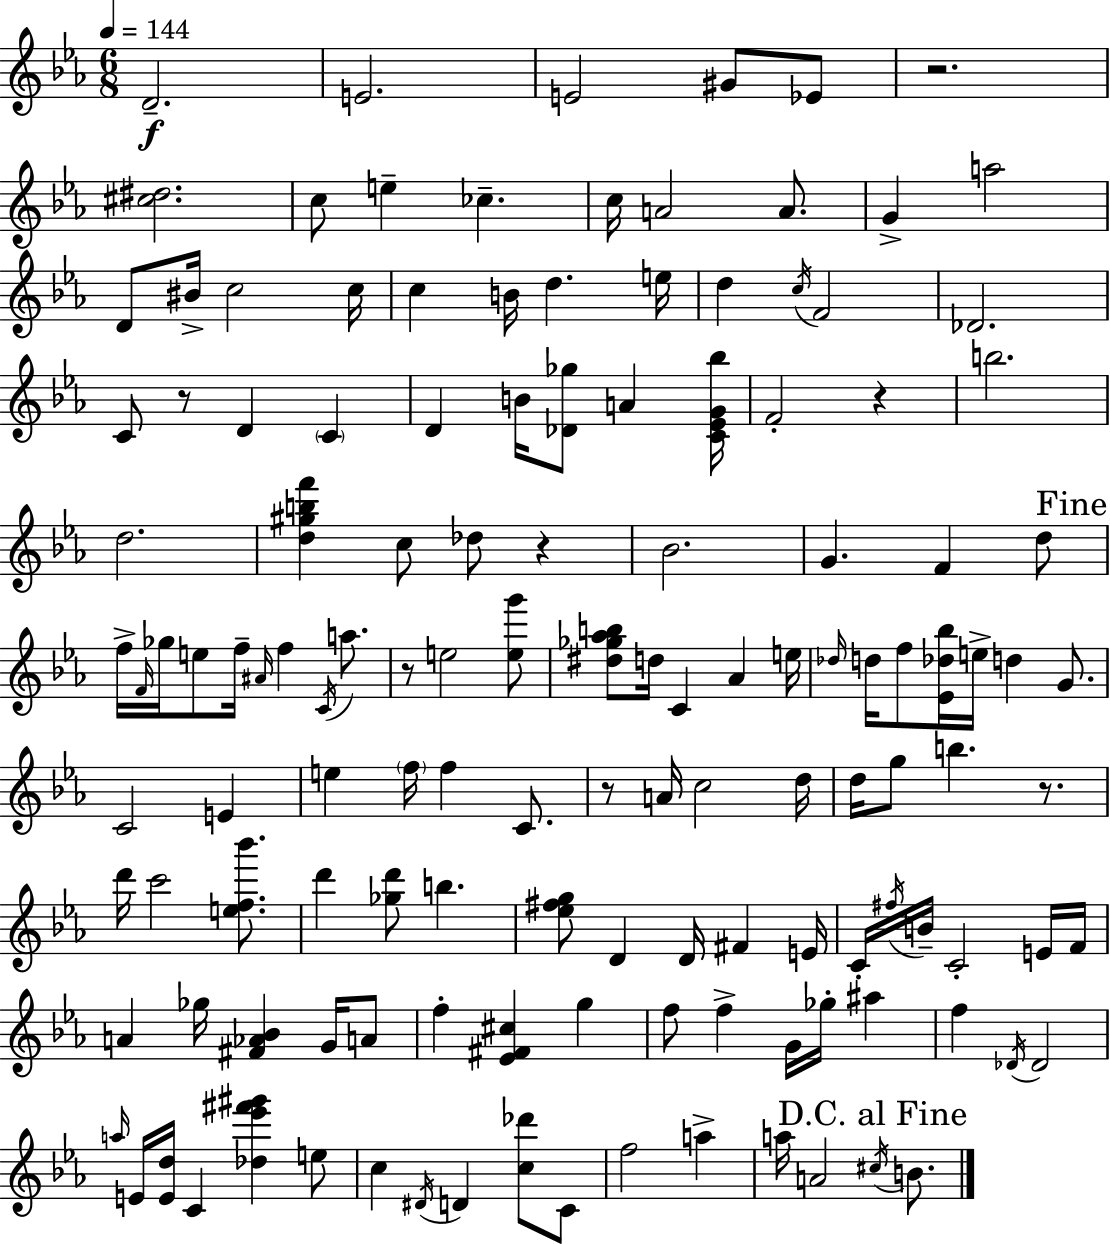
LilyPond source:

{
  \clef treble
  \numericTimeSignature
  \time 6/8
  \key ees \major
  \tempo 4 = 144
  d'2.--\f | e'2. | e'2 gis'8 ees'8 | r2. | \break <cis'' dis''>2. | c''8 e''4-- ces''4.-- | c''16 a'2 a'8. | g'4-> a''2 | \break d'8 bis'16-> c''2 c''16 | c''4 b'16 d''4. e''16 | d''4 \acciaccatura { c''16 } f'2 | des'2. | \break c'8 r8 d'4 \parenthesize c'4 | d'4 b'16 <des' ges''>8 a'4 <c' ees' g' bes''>16 | f'2-. r4 | b''2. | \break d''2. | <d'' gis'' b'' f'''>4 c''8 des''8 r4 | bes'2. | g'4. f'4 d''8 | \break \once \override Score.RehearsalMark.break-visibility = #begin-of-line-invisible \once \override Score.RehearsalMark.self-alignment-X = #RIGHT \mark "Fine" f''16-> \grace { f'16 } ges''16 e''8 f''16-- \grace { ais'16 } f''4 \acciaccatura { c'16 } a''8. | r8 e''2 <e'' g'''>8 | <dis'' ges'' aes'' b''>8 d''16 c'4 aes'4 e''16 | \grace { des''16 } d''16 f''8 <ees' des'' bes''>16 e''16-> d''4 g'8. | \break c'2 e'4 | e''4 \parenthesize f''16 f''4 c'8. | r8 a'16 c''2 d''16 | d''16 g''8 b''4. r8. | \break d'''16 c'''2 <e'' f'' bes'''>8. | d'''4 <ges'' d'''>8 b''4. | <ees'' fis'' g''>8 d'4 d'16 fis'4 e'16 | c'16-. \acciaccatura { fis''16 } b'16-- c'2-. e'16 f'16 | \break a'4 ges''16 <fis' aes' bes'>4 g'16 a'8 | f''4-. <ees' fis' cis''>4 g''4 | f''8 f''4-> g'16 ges''16-. ais''4 | f''4 \acciaccatura { des'16 } des'2 | \break \grace { a''16 } e'16 <e' d''>16 c'4 <des'' ees''' fis''' gis'''>4 e''8 | c''4 \acciaccatura { dis'16 } d'4 <c'' des'''>8 c'8 | f''2 a''4-> | a''16 a'2 \acciaccatura { cis''16 } b'8. | \break \once \override Score.RehearsalMark.break-visibility = #begin-of-line-invisible \once \override Score.RehearsalMark.self-alignment-X = #RIGHT \mark "D.C. al Fine" \bar "|."
}